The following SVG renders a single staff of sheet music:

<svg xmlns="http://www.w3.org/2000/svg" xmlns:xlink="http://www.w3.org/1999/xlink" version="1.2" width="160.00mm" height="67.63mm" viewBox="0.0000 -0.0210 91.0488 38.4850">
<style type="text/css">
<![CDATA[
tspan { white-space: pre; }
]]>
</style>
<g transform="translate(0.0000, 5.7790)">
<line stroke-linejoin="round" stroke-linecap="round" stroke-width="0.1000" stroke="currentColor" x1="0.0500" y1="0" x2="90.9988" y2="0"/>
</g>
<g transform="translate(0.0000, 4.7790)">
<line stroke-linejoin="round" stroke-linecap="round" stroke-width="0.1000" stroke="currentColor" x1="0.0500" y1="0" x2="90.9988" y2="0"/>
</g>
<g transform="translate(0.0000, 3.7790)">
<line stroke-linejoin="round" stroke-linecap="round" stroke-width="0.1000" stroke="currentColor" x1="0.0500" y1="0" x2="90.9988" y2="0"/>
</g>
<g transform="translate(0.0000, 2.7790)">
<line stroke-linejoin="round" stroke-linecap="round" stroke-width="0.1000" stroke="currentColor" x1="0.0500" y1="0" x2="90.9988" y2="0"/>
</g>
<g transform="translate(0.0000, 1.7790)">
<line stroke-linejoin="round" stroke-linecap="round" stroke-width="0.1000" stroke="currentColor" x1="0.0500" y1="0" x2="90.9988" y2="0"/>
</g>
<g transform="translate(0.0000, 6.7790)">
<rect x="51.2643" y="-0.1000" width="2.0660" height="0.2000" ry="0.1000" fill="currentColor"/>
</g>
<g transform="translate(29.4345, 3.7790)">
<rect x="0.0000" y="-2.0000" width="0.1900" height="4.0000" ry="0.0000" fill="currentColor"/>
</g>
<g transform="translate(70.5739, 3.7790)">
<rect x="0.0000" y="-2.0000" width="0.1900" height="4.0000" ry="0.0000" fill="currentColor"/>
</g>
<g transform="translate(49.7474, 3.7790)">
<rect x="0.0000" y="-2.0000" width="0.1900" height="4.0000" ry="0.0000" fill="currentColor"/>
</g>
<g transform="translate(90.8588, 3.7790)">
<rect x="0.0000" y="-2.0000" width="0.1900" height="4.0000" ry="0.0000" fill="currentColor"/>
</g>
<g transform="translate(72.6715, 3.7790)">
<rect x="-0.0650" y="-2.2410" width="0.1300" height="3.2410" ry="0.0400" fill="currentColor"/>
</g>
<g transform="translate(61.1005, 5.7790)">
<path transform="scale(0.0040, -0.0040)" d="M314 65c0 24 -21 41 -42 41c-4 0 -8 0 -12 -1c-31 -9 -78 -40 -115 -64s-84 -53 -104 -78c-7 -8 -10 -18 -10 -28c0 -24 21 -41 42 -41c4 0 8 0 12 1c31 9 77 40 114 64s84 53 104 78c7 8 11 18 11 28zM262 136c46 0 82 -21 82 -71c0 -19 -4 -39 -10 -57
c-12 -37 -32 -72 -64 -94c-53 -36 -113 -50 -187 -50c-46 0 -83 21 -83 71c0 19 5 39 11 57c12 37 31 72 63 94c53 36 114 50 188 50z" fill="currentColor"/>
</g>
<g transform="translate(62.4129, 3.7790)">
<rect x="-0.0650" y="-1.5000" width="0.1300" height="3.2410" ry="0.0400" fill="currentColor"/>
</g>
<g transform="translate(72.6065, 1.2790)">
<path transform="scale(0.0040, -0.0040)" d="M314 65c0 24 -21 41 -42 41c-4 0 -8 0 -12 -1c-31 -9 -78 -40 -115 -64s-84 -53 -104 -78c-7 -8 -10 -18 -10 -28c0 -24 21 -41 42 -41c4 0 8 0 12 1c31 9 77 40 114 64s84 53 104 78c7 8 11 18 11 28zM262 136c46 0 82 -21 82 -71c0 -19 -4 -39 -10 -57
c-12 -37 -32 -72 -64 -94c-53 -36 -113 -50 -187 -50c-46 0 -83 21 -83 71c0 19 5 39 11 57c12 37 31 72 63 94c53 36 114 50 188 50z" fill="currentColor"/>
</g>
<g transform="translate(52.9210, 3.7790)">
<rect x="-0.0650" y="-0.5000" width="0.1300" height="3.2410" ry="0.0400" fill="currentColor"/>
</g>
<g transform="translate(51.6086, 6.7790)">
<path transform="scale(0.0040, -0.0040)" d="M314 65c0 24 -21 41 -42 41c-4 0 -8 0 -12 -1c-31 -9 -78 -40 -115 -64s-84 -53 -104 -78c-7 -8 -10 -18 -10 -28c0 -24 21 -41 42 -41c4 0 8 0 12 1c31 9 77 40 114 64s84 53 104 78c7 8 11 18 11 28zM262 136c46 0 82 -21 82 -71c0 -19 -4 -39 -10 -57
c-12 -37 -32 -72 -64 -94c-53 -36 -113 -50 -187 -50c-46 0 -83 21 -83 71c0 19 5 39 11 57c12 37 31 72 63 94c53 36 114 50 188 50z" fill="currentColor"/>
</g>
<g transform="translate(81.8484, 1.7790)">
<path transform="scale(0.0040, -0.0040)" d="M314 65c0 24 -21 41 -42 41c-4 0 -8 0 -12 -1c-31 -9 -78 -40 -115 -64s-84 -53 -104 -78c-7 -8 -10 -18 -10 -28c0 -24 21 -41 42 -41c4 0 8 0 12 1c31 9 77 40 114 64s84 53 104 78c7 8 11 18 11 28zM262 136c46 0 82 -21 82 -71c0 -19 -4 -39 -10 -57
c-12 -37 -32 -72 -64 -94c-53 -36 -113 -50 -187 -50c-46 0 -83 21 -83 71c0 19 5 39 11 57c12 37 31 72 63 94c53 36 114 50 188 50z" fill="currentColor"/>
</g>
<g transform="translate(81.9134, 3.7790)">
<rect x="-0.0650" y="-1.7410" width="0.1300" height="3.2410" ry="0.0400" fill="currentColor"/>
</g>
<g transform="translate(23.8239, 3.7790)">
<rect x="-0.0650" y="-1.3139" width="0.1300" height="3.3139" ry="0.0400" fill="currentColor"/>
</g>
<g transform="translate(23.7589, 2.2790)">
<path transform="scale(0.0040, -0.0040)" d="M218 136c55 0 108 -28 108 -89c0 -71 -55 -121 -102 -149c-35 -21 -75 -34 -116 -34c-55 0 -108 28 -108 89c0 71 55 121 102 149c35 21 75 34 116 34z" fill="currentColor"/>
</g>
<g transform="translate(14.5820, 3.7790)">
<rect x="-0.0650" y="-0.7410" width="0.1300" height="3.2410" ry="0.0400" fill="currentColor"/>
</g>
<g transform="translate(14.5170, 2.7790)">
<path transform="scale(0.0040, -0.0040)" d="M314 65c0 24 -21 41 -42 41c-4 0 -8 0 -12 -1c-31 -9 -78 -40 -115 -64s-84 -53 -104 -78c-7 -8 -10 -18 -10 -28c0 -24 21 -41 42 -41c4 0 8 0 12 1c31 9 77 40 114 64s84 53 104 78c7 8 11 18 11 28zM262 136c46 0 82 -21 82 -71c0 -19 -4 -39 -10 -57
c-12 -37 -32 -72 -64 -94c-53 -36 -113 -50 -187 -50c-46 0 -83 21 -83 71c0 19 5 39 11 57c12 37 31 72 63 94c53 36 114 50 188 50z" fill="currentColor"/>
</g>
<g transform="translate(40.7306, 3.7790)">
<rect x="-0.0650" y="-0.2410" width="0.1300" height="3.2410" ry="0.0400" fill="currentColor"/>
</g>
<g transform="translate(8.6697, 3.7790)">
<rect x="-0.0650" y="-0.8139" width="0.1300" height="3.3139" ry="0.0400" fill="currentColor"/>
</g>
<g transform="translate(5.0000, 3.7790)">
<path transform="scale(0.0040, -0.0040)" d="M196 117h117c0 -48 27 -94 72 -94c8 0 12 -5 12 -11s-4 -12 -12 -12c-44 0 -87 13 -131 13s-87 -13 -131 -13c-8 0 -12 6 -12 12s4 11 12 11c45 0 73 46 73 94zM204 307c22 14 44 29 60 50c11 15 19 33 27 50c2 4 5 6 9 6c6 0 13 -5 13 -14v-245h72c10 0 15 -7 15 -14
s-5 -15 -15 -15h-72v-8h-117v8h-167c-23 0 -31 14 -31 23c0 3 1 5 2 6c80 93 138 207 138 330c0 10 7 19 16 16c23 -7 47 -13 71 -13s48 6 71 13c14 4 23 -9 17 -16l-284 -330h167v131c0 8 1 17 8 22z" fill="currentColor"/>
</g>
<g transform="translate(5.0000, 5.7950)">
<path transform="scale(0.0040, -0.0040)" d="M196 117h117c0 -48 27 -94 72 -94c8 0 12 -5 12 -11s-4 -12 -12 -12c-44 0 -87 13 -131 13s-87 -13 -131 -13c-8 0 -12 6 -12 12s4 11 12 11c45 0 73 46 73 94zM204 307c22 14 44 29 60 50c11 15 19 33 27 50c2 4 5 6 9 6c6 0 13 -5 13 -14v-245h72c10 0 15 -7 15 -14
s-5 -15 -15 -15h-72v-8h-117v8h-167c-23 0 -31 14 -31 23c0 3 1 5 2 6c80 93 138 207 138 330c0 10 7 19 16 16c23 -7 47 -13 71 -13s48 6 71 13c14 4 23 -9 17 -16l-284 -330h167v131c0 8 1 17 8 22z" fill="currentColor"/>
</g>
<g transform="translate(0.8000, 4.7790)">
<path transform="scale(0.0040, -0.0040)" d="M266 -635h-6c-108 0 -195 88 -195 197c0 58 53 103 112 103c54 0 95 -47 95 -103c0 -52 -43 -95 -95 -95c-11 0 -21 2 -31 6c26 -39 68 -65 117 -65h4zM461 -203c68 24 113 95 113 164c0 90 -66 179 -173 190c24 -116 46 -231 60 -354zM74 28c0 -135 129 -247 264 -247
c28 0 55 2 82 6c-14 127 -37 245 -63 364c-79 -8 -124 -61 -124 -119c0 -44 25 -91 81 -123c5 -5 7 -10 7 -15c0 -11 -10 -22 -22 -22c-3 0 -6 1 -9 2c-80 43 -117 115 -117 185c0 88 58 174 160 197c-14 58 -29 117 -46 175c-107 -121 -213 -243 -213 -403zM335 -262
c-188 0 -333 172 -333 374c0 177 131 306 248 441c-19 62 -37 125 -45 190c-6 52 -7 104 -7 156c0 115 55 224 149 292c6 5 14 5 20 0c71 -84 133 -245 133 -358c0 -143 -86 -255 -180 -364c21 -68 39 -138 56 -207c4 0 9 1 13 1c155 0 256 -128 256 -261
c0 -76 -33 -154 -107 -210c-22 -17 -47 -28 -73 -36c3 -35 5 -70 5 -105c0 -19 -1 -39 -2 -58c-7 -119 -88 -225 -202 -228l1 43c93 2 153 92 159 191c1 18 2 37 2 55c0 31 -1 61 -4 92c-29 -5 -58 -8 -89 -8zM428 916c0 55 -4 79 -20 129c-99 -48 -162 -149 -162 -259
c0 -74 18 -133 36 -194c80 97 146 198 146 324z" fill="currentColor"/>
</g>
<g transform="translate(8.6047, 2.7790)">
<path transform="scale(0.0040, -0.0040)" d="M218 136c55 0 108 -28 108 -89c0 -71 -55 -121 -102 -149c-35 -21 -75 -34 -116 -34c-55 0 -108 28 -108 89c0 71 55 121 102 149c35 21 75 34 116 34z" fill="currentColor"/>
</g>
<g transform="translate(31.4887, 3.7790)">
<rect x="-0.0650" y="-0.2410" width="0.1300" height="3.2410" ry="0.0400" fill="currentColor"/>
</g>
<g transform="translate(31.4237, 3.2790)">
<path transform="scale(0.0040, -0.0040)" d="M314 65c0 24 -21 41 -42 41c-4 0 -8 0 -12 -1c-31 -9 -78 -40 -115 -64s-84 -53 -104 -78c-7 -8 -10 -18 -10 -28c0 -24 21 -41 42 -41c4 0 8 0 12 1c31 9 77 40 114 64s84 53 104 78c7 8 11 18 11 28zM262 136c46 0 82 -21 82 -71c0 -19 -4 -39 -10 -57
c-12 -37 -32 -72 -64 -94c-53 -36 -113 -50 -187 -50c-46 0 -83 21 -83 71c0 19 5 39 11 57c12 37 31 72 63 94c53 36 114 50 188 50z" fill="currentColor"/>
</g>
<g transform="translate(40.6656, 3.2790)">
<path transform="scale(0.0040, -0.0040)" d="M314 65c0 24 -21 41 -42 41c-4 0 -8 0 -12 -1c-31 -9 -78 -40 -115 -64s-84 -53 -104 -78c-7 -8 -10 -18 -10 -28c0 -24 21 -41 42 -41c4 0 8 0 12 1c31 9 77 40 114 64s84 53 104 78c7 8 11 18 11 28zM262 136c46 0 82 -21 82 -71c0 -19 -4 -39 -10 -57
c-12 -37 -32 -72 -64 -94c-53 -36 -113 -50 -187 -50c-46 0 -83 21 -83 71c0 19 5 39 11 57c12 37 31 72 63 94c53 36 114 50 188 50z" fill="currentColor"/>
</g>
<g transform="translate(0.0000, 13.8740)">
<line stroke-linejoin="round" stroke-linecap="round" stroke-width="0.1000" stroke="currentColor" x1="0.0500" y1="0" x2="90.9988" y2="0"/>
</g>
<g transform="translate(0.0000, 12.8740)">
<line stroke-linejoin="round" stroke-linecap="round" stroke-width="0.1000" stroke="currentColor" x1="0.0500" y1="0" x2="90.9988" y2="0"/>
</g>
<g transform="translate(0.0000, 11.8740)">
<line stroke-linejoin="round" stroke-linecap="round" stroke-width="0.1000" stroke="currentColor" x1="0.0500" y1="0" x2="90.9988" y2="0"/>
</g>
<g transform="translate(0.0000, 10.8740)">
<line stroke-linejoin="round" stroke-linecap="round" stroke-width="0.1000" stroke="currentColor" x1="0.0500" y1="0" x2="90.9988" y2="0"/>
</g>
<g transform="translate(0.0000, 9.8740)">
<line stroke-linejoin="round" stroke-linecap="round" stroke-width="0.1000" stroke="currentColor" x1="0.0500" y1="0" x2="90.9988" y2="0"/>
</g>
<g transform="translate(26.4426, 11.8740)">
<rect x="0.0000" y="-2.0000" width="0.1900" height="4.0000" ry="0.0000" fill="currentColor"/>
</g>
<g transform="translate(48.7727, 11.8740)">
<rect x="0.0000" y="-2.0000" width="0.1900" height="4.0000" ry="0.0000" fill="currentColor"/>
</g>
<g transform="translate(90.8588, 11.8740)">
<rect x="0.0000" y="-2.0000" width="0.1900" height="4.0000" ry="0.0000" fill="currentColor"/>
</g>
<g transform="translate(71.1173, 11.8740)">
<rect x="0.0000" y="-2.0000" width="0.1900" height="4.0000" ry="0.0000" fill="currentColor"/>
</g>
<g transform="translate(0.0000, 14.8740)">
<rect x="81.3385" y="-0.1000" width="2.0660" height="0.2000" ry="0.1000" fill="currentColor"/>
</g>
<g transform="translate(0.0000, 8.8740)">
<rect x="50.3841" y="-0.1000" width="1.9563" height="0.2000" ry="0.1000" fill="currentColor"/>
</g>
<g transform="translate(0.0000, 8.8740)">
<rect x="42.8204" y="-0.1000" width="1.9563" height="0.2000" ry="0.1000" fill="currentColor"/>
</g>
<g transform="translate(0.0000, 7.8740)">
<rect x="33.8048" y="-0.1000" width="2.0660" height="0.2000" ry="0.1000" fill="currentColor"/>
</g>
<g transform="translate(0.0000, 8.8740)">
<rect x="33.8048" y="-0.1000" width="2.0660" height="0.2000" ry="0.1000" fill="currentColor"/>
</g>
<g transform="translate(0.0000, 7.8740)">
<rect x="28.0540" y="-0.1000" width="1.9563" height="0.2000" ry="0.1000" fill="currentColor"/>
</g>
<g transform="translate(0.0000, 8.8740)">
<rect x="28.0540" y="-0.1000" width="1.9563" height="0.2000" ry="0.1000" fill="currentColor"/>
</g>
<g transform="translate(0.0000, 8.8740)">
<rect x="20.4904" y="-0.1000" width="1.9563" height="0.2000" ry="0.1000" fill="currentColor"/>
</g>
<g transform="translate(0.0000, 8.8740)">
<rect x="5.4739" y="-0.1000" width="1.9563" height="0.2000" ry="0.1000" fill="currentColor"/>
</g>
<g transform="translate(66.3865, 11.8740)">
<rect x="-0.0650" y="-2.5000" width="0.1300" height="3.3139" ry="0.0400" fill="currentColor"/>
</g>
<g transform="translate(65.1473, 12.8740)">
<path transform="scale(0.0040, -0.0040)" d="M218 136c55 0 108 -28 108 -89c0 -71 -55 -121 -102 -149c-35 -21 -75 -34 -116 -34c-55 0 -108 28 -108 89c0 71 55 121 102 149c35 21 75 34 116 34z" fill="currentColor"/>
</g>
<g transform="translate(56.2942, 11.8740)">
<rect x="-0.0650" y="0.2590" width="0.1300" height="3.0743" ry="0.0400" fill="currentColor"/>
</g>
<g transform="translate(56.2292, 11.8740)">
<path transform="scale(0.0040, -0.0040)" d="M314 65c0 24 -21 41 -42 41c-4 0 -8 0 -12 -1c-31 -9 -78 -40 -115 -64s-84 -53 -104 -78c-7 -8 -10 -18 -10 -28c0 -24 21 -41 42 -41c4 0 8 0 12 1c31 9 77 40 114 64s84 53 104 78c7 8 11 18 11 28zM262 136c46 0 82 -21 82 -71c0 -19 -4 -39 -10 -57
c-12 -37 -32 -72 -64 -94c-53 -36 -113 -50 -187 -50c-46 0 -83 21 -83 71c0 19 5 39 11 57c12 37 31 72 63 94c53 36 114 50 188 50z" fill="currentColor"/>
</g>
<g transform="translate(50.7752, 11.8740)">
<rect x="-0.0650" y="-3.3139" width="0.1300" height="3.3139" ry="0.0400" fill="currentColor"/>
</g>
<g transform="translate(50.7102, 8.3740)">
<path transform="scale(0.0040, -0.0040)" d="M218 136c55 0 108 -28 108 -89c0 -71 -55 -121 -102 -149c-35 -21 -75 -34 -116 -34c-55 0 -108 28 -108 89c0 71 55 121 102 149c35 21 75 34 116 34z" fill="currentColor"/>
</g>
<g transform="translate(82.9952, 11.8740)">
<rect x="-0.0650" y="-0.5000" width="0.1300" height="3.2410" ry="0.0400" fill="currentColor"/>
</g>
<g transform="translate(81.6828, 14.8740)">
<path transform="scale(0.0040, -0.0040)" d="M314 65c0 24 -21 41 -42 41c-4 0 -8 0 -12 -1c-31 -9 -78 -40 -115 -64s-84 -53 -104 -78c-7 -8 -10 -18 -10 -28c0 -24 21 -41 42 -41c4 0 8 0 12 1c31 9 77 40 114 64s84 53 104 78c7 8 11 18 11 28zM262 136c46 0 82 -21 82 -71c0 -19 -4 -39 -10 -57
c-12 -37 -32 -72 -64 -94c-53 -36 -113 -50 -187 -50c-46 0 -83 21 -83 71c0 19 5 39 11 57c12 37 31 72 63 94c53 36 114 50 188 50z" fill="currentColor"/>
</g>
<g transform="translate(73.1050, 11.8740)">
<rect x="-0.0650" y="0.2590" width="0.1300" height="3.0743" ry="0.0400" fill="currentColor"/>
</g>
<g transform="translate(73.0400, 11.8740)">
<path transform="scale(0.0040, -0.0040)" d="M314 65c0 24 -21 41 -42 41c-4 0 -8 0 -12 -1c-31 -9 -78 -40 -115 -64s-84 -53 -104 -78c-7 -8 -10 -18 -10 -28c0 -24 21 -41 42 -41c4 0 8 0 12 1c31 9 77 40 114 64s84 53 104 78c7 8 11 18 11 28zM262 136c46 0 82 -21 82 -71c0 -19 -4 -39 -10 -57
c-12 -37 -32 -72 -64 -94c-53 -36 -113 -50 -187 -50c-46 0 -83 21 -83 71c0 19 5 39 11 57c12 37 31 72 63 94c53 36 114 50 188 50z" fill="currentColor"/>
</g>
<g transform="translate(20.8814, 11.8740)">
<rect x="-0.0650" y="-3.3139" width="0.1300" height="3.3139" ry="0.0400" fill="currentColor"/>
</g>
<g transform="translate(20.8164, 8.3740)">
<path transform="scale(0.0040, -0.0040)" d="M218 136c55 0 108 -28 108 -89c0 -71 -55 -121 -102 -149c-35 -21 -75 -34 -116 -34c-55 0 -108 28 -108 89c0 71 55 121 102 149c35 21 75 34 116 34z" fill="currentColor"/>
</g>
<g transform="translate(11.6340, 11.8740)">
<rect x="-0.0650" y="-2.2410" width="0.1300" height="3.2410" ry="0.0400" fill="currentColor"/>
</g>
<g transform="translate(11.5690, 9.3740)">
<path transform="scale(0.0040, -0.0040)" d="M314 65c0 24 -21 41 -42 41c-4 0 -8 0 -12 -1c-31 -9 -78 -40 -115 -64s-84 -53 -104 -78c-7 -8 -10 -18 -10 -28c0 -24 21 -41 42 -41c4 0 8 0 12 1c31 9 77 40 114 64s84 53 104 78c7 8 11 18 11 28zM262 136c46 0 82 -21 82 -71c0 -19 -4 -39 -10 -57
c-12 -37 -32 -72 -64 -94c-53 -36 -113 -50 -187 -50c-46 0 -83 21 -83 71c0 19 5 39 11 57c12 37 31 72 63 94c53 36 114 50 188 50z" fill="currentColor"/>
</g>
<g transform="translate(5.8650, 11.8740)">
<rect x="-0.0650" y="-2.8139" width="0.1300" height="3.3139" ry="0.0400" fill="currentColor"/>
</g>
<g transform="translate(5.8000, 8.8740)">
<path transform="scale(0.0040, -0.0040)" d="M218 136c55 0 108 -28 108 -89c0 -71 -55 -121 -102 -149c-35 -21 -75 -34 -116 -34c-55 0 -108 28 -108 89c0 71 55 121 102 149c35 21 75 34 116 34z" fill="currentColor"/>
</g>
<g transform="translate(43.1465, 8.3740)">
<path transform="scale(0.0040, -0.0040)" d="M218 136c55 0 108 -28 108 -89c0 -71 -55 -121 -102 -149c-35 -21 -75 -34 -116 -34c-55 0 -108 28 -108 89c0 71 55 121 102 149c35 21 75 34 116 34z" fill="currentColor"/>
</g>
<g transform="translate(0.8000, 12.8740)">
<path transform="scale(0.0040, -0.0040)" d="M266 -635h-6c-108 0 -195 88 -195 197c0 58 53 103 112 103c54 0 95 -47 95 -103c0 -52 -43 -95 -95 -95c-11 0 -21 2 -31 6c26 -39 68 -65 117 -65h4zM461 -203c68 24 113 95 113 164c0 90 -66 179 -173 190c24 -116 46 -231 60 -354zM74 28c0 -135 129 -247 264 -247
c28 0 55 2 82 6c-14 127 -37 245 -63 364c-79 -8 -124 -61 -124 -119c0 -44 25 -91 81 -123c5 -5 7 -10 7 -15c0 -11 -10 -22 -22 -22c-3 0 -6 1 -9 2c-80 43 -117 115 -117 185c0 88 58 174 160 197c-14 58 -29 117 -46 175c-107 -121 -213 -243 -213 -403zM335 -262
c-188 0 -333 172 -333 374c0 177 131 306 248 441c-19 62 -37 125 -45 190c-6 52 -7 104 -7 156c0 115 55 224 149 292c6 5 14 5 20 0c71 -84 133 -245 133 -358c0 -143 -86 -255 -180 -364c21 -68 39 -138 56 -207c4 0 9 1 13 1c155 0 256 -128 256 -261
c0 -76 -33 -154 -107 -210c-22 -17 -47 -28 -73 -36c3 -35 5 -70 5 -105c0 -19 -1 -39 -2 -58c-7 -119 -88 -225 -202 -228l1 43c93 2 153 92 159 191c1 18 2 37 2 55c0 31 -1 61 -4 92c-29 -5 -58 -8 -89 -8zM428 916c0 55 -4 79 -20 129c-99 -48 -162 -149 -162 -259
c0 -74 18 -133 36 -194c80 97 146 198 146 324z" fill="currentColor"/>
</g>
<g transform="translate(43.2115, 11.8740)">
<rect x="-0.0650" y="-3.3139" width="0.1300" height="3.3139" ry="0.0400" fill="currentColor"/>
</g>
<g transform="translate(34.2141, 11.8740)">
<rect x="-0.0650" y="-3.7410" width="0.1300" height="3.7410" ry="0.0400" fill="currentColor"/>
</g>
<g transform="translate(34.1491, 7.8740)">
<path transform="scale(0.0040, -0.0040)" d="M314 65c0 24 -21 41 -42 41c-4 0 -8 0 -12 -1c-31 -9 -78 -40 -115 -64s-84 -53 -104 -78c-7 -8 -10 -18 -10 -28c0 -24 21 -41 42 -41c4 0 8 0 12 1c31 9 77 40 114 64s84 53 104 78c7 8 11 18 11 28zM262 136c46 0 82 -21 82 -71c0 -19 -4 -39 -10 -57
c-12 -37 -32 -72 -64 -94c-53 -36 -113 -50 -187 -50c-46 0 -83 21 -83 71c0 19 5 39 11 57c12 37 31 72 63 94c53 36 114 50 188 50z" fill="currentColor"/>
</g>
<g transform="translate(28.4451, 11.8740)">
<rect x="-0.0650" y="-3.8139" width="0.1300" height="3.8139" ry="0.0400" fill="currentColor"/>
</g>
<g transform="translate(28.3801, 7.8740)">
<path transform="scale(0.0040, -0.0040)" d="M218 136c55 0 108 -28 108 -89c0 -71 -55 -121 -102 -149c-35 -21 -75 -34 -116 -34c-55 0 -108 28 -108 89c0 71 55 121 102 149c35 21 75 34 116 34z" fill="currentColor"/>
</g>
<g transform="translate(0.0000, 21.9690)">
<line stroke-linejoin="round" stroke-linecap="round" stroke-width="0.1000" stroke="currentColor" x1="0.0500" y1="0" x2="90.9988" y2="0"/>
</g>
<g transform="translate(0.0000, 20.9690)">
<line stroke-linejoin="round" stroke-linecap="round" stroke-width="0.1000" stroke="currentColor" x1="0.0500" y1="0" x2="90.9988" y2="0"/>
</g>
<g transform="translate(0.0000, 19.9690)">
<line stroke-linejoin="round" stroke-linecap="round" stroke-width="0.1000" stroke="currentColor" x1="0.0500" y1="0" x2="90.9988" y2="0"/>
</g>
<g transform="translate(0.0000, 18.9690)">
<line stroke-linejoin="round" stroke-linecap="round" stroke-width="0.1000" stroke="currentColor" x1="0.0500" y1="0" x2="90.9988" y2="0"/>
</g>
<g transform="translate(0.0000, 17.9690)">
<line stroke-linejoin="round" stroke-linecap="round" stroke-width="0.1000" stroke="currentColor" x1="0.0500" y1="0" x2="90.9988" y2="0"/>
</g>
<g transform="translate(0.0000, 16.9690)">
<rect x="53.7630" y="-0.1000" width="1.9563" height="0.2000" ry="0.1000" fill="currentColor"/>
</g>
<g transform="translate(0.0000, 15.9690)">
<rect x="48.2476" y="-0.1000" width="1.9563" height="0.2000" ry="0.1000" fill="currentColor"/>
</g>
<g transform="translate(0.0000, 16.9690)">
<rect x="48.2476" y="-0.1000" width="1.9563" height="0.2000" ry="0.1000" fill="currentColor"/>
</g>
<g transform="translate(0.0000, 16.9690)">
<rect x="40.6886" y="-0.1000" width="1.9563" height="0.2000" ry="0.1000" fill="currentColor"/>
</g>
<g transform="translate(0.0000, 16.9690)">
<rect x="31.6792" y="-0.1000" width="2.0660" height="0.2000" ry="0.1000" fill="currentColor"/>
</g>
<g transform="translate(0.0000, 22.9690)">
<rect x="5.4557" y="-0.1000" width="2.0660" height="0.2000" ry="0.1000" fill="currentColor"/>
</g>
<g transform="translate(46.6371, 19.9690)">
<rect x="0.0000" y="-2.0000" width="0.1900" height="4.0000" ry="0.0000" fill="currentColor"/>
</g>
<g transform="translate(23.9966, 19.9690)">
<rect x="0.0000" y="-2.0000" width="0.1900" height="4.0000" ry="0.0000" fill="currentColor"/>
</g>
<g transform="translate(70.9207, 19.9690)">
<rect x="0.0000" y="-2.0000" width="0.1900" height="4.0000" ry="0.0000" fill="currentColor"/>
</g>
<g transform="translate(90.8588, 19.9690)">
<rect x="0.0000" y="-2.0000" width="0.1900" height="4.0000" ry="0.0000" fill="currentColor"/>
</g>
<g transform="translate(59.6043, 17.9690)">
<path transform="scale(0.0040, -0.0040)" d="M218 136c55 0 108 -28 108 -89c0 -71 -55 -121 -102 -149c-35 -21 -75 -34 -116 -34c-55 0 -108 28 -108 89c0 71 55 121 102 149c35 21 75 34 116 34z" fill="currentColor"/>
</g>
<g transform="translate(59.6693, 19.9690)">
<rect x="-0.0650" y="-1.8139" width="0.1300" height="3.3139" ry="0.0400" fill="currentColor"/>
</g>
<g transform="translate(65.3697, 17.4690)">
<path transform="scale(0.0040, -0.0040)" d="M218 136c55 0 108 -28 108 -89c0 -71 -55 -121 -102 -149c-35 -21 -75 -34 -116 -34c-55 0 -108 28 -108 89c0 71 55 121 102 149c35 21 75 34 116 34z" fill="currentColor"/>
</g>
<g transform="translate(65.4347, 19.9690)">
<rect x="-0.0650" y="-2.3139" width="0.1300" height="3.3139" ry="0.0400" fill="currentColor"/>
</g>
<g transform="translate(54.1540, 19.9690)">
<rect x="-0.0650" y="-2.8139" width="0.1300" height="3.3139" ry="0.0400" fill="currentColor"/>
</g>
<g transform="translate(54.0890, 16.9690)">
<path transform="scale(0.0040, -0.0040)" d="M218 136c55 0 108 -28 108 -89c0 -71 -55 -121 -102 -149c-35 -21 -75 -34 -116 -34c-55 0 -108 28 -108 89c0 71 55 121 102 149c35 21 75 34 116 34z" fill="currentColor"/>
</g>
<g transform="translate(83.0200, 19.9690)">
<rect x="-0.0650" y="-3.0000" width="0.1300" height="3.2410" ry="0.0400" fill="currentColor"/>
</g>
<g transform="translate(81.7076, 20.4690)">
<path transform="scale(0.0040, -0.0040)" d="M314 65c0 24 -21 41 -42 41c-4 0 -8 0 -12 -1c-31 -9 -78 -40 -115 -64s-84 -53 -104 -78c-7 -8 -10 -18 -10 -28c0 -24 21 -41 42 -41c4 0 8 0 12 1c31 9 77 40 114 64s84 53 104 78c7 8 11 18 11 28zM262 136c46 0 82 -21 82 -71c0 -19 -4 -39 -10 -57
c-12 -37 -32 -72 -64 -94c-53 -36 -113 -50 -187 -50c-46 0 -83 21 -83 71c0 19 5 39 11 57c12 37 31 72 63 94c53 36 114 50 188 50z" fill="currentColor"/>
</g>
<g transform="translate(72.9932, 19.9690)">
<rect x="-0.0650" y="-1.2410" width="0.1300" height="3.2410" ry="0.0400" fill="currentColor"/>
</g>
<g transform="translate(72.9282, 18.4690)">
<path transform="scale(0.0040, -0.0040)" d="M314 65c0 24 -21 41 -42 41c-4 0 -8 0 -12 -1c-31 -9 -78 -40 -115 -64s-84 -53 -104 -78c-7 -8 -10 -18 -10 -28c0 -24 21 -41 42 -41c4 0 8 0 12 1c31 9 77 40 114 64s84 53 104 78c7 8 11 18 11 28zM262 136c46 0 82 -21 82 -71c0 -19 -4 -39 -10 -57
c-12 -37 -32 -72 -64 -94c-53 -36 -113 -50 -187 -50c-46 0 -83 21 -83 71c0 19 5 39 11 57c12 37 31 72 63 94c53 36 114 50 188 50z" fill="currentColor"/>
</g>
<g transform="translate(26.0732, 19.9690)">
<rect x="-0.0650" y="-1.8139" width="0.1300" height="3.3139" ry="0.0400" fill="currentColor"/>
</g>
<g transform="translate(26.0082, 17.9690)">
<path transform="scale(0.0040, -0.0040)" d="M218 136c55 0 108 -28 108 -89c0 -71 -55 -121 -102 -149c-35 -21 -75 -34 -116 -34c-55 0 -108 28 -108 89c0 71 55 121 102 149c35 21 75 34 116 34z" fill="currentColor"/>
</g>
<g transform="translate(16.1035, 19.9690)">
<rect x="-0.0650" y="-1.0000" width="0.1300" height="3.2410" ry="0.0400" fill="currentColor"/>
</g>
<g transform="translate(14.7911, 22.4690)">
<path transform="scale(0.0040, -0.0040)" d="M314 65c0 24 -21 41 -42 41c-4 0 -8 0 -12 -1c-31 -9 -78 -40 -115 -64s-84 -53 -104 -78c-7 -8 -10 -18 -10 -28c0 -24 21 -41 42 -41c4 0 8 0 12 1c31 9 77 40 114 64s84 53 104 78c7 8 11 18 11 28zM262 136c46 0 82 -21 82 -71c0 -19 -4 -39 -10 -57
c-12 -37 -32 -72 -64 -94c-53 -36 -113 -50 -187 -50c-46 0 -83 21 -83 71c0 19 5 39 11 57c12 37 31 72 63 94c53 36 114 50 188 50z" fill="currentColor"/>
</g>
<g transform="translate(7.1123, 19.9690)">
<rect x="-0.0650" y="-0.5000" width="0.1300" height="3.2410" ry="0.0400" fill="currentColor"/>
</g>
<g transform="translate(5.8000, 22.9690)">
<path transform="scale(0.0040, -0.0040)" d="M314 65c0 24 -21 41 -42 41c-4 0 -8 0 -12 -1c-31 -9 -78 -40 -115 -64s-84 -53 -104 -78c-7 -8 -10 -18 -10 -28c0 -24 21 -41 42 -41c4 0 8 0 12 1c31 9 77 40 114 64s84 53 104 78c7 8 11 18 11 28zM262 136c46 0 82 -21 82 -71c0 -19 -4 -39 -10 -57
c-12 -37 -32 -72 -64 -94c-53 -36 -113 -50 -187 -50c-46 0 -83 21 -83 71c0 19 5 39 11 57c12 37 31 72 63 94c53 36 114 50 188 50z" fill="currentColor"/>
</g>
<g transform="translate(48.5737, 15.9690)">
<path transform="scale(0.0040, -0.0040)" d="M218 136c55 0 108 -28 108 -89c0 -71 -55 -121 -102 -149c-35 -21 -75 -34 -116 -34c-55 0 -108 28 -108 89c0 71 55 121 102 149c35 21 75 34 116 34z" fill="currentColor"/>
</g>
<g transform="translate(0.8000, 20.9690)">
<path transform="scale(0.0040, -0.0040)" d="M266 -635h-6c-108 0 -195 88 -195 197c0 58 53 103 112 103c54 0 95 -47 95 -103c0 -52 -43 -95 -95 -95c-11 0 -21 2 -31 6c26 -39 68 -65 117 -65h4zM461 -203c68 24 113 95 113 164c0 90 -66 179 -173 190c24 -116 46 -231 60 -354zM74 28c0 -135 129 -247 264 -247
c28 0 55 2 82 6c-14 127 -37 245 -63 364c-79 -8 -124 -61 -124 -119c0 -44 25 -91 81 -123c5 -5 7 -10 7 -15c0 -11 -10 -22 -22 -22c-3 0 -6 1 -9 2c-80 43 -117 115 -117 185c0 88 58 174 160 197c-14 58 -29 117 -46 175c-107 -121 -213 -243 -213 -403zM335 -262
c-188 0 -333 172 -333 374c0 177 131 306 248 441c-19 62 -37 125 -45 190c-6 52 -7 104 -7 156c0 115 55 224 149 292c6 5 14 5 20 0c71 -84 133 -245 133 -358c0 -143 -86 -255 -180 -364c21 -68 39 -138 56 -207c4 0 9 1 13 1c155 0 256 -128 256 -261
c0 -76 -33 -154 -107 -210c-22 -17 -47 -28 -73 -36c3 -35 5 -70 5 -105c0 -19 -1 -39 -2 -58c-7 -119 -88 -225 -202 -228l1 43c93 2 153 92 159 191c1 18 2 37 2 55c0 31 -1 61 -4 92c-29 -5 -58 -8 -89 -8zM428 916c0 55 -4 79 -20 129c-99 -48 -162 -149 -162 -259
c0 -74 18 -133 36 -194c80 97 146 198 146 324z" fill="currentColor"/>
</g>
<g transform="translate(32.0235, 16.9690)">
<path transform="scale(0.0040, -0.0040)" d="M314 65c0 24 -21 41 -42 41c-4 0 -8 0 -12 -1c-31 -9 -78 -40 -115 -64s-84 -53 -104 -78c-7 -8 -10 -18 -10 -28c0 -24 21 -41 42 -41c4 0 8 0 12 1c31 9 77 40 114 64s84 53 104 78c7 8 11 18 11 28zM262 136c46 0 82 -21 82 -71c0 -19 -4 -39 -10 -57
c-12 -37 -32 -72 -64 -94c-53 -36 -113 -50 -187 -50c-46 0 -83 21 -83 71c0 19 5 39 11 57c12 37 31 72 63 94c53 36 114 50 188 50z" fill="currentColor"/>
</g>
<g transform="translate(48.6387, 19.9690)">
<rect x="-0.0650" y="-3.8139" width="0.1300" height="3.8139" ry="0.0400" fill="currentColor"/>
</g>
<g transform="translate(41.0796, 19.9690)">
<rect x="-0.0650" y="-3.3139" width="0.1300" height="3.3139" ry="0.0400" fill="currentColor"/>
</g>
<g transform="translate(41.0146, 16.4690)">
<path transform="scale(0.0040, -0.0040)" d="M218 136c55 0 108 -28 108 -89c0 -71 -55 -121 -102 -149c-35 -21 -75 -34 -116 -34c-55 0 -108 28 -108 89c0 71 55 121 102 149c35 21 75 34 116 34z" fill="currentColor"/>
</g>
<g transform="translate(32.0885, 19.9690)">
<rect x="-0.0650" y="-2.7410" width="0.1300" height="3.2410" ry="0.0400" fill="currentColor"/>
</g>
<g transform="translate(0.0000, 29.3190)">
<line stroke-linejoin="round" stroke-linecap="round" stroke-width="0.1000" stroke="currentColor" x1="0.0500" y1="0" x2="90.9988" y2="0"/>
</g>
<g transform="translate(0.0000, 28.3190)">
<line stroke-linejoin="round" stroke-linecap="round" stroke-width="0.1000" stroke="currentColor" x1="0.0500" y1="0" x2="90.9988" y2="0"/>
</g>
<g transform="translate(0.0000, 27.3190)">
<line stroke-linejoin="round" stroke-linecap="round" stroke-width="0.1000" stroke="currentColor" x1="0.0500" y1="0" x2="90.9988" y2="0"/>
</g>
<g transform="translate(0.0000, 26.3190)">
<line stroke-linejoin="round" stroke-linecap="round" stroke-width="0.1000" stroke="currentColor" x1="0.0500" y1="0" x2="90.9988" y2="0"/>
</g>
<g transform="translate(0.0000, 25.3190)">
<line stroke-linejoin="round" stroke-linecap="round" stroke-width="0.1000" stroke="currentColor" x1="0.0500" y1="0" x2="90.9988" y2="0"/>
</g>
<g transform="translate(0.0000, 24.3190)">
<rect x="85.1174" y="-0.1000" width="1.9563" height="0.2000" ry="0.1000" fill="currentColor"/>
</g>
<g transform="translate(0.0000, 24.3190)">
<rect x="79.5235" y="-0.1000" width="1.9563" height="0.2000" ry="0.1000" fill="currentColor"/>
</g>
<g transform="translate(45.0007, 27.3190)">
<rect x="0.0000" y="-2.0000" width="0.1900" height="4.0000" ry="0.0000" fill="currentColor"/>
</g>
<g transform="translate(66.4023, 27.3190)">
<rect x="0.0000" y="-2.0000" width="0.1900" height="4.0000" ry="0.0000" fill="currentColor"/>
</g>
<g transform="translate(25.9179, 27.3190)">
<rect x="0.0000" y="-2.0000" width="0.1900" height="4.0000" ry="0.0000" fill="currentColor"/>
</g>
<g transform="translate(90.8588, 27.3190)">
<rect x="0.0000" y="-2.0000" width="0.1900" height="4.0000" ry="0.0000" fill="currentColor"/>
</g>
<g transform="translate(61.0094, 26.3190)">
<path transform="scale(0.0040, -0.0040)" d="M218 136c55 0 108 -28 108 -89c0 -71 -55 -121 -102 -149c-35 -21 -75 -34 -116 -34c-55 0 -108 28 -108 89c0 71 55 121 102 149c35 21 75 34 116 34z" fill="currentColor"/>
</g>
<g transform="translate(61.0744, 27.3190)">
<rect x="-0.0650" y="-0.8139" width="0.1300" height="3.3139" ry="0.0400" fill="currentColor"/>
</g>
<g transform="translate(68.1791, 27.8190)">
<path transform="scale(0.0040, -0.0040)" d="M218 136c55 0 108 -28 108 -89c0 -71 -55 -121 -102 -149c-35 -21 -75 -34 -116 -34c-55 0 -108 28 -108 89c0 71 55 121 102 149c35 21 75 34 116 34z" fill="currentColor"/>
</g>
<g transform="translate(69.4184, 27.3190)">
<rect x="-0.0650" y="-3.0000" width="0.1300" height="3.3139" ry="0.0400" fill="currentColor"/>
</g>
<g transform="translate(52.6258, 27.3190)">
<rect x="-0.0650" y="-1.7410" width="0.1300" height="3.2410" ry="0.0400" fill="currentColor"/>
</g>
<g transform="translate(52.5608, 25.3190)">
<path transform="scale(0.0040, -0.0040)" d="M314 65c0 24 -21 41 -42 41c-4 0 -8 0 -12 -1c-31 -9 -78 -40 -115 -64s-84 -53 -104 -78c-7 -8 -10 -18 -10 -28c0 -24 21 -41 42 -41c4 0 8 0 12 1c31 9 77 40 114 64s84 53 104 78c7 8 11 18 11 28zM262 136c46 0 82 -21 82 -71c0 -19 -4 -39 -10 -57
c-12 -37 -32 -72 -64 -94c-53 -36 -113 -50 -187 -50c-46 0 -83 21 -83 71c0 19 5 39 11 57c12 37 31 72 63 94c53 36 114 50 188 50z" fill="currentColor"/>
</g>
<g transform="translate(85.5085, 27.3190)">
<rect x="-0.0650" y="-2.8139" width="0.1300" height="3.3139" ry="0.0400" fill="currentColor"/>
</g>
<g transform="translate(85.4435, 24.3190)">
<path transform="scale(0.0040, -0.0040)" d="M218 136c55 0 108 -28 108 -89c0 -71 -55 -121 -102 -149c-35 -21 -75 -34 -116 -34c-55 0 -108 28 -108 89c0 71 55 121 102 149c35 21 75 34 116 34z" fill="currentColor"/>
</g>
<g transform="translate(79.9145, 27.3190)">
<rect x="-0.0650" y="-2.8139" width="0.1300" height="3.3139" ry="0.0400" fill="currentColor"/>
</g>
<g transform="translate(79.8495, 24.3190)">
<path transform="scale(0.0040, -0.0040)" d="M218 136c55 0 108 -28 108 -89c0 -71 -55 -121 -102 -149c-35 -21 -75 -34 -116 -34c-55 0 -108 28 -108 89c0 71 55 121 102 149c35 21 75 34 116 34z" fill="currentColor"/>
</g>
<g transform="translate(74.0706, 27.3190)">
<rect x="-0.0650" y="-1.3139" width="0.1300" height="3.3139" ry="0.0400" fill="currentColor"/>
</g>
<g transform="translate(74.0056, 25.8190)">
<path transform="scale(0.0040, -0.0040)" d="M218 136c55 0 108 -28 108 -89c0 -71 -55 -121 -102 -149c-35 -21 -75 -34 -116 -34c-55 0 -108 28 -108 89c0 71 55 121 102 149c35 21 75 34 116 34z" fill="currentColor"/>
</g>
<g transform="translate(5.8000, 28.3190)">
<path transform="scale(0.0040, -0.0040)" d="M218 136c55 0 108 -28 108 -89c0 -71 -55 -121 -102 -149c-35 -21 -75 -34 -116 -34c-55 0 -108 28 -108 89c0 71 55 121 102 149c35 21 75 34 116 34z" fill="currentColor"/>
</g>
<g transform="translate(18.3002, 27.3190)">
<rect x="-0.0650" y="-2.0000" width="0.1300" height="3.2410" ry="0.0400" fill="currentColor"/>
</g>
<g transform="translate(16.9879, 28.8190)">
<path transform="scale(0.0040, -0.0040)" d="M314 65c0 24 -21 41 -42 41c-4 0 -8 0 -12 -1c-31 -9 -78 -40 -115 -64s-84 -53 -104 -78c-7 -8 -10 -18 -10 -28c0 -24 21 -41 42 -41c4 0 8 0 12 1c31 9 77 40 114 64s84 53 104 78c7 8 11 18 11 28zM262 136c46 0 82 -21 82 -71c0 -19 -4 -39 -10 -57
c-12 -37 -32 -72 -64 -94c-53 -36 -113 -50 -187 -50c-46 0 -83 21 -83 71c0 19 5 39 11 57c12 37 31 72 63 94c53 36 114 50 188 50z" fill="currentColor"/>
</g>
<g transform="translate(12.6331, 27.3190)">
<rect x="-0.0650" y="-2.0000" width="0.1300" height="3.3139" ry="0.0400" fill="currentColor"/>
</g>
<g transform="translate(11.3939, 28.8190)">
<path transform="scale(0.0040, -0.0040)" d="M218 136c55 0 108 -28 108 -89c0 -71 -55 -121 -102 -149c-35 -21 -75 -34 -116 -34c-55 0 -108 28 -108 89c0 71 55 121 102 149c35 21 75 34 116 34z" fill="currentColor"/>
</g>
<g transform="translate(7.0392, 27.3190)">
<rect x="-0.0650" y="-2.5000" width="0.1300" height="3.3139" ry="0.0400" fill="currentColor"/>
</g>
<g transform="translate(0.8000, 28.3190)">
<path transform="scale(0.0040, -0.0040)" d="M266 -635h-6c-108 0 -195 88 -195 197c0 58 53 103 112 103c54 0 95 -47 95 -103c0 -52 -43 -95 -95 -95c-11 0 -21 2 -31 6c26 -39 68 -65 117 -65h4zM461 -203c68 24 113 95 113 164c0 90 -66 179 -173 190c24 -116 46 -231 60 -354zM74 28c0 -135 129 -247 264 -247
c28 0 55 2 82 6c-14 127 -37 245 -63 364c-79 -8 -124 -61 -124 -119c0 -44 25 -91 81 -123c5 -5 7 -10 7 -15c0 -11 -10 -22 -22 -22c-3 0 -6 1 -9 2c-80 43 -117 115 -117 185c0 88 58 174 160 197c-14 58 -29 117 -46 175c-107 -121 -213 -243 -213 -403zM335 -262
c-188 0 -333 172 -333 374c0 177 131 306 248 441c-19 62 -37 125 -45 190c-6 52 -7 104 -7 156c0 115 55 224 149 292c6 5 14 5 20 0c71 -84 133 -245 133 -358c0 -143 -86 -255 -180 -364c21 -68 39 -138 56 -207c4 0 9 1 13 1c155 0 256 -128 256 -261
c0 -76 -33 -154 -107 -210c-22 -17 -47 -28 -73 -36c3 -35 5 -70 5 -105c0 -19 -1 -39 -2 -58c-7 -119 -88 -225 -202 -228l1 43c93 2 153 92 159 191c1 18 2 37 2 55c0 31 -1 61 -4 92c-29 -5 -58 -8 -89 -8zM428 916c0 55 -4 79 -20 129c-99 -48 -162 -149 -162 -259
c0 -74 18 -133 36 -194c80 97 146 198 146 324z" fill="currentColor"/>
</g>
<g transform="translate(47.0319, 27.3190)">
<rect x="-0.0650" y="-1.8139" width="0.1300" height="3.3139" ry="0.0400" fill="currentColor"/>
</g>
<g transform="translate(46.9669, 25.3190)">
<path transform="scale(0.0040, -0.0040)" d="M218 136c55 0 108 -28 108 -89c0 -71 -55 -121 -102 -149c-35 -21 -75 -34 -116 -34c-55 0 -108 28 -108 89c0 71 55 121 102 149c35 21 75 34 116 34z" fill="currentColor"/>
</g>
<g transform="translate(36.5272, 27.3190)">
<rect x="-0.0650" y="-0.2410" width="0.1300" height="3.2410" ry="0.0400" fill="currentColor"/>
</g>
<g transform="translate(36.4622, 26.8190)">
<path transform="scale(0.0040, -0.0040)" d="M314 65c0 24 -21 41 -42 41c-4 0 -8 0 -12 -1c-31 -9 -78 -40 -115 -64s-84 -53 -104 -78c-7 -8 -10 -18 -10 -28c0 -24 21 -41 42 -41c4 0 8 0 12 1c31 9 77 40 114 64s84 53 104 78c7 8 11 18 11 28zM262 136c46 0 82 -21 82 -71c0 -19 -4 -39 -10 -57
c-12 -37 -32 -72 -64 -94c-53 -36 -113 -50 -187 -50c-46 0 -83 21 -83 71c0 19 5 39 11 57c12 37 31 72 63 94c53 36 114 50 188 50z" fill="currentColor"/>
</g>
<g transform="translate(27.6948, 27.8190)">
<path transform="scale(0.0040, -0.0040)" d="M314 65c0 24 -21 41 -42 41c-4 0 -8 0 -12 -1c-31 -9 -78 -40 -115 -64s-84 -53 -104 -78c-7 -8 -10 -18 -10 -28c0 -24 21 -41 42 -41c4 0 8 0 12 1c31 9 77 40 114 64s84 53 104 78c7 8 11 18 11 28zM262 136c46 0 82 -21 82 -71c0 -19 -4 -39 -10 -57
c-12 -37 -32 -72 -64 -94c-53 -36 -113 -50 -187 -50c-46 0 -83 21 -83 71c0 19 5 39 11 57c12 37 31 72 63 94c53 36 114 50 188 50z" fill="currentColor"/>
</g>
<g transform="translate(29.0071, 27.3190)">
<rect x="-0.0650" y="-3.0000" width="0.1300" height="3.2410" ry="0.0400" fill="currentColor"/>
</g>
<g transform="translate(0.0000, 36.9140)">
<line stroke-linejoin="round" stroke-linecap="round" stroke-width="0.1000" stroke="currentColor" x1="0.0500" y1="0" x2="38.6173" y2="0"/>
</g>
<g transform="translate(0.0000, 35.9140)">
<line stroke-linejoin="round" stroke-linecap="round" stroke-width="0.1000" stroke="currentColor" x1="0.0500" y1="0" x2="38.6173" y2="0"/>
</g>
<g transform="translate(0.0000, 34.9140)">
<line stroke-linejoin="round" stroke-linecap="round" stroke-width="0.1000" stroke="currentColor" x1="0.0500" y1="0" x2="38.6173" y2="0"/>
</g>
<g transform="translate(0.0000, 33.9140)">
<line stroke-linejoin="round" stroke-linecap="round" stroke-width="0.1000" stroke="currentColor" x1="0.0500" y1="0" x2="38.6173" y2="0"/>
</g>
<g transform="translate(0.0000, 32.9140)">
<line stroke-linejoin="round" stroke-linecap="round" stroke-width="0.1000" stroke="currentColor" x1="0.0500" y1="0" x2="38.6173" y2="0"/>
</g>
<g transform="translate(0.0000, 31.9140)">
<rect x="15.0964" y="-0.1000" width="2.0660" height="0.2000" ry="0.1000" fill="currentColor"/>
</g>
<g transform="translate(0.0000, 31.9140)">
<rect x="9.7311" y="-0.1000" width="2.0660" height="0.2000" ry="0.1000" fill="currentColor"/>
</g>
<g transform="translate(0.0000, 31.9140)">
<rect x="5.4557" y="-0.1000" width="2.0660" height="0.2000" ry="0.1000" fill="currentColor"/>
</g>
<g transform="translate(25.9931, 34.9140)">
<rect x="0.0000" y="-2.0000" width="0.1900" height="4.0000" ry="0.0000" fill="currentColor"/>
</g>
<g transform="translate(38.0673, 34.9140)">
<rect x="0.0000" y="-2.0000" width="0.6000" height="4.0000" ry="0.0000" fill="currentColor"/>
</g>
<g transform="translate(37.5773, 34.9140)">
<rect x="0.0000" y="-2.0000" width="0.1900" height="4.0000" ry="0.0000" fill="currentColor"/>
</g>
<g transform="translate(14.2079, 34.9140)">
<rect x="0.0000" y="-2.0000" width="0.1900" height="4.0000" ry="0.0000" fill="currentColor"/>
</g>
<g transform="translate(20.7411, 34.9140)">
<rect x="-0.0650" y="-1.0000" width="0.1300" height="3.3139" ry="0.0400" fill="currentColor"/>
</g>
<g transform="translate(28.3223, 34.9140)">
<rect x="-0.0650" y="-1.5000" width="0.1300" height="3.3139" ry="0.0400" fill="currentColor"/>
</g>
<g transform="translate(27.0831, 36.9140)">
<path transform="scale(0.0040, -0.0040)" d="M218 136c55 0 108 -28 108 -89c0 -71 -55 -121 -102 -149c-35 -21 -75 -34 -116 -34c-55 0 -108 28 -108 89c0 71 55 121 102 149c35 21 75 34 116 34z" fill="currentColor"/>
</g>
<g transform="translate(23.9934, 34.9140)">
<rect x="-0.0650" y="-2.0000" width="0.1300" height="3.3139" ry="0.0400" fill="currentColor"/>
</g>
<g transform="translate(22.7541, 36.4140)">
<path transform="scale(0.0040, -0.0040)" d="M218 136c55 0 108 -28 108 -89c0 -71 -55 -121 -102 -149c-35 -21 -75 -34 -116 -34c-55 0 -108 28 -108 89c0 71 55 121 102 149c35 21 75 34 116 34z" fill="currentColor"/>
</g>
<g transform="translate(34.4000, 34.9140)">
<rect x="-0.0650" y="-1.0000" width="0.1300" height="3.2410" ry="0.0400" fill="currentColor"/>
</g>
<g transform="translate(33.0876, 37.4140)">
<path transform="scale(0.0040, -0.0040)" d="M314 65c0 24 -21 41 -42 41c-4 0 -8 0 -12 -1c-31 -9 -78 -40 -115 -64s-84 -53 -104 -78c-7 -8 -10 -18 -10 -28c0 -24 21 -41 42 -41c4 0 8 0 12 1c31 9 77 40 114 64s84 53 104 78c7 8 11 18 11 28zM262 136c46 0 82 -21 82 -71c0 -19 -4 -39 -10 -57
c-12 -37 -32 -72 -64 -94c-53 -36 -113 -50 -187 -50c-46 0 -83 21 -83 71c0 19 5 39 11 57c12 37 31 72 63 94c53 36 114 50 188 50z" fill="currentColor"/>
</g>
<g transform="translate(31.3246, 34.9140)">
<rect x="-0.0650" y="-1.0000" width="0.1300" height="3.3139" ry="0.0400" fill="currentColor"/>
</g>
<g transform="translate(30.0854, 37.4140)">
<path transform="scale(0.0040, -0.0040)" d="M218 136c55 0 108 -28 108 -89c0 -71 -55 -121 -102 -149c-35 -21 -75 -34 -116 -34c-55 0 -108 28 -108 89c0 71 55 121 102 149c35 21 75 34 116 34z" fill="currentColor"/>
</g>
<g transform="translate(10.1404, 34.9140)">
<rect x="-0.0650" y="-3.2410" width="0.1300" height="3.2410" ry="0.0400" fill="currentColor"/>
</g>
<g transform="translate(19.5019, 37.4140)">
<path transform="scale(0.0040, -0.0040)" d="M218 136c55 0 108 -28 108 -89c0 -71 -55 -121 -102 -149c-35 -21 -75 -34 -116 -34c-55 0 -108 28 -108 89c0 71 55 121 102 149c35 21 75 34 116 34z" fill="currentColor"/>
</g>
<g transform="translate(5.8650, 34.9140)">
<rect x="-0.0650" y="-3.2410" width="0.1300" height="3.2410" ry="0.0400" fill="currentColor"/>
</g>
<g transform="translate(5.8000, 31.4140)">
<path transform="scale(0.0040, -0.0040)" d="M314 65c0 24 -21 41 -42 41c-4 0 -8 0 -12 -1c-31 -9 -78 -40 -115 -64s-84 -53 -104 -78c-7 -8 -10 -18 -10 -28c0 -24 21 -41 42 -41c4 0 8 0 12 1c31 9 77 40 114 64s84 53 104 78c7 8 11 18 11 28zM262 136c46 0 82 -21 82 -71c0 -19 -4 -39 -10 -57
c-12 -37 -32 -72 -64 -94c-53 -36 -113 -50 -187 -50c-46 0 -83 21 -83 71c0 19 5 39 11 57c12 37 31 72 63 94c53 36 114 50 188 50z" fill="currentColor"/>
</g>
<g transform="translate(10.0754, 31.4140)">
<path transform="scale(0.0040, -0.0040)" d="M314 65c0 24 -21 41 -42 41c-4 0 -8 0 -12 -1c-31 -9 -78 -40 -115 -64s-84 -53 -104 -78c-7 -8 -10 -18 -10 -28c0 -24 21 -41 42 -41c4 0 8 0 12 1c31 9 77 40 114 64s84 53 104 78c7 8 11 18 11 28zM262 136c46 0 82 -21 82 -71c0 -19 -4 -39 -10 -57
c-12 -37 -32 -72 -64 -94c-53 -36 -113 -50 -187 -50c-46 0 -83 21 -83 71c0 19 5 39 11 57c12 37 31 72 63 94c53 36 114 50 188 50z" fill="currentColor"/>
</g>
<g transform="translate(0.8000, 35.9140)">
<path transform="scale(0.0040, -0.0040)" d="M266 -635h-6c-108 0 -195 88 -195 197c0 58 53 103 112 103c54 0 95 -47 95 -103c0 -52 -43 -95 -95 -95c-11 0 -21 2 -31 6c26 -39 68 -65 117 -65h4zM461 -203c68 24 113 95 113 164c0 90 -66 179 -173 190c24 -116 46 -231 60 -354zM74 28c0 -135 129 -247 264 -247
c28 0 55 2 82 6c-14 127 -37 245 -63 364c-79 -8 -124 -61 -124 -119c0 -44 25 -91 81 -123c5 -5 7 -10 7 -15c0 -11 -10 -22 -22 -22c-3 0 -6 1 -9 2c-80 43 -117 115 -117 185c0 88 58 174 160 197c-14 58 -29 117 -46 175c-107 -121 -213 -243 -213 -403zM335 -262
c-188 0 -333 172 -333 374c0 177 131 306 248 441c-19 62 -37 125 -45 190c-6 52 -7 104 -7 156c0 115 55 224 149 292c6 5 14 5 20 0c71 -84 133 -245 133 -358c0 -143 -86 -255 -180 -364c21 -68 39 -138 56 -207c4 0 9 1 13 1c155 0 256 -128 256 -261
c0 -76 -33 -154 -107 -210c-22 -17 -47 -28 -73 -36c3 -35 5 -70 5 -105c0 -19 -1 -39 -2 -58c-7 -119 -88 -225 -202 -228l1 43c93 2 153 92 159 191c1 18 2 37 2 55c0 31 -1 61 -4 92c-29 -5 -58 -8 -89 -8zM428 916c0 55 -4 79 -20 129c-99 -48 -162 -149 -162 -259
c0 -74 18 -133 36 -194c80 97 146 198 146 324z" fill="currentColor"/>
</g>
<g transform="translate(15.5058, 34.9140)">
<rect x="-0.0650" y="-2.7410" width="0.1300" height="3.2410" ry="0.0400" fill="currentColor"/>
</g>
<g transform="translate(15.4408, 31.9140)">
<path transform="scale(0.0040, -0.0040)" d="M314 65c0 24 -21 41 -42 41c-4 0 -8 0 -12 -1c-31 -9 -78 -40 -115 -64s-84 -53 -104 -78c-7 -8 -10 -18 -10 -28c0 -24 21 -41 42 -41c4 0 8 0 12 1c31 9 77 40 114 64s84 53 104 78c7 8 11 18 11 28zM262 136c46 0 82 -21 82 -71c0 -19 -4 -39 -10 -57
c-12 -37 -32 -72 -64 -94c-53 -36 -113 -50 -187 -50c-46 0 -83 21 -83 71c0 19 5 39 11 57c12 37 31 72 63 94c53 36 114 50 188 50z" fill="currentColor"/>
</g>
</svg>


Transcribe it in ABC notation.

X:1
T:
M:4/4
L:1/8
K:C
d2 d4 e2 | c4 c4 | C4 E4 | g4 f4 |
a2 g4 b2 | c'2 c'4 b2 | b2 B4 G2 | B4 C4 |
C4 D4 | f2 a4 b2 | c'2 a2 f2 g2 | e4 A4 |
G2 F2 F4 | A4 c4 | f2 f4 d2 | A2 e2 a2 a2 |
b4 b4 | a4 D2 F2 | E2 D2 D4 |]